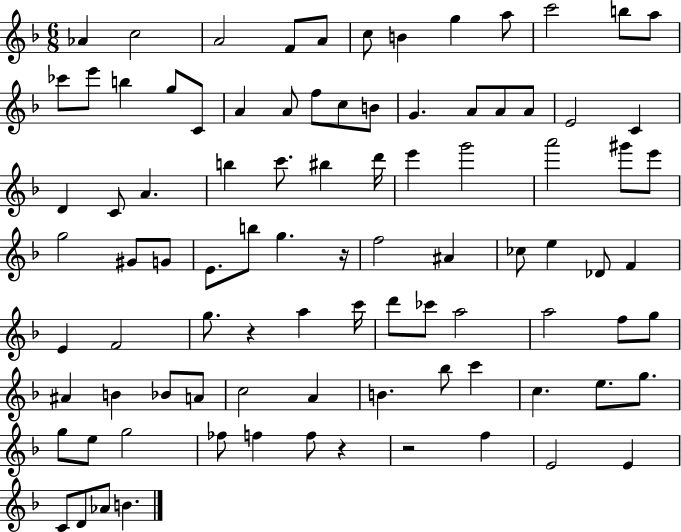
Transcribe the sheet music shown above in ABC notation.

X:1
T:
M:6/8
L:1/8
K:F
_A2 c4 | A4 F A | c =B2 g2 a | c'4 =b a |
_c' e' =b2 g =C | A2 A f c =B | G3 A A A | E4 C2 |
D2 C A3 | =b2 c'3/2 ^b2 d'/2 | e'2 g'4 | a'4 ^g' e' |
g4 ^G =G | E3/2 =b g3 z/2 | f4 ^A2 | _c e2 _D F2 |
E2 F4 | g3/2 z2 a2 c'/2 | d' _c' a4 | a4 f g |
^A2 =B2 _B =A | c4 A2 | =B3 _b c'2 | c3 e3/2 g3/2 |
g e g4 | _f =f2 =f z2 | z4 f2 | E4 E2 |
C D _A =B3 |]